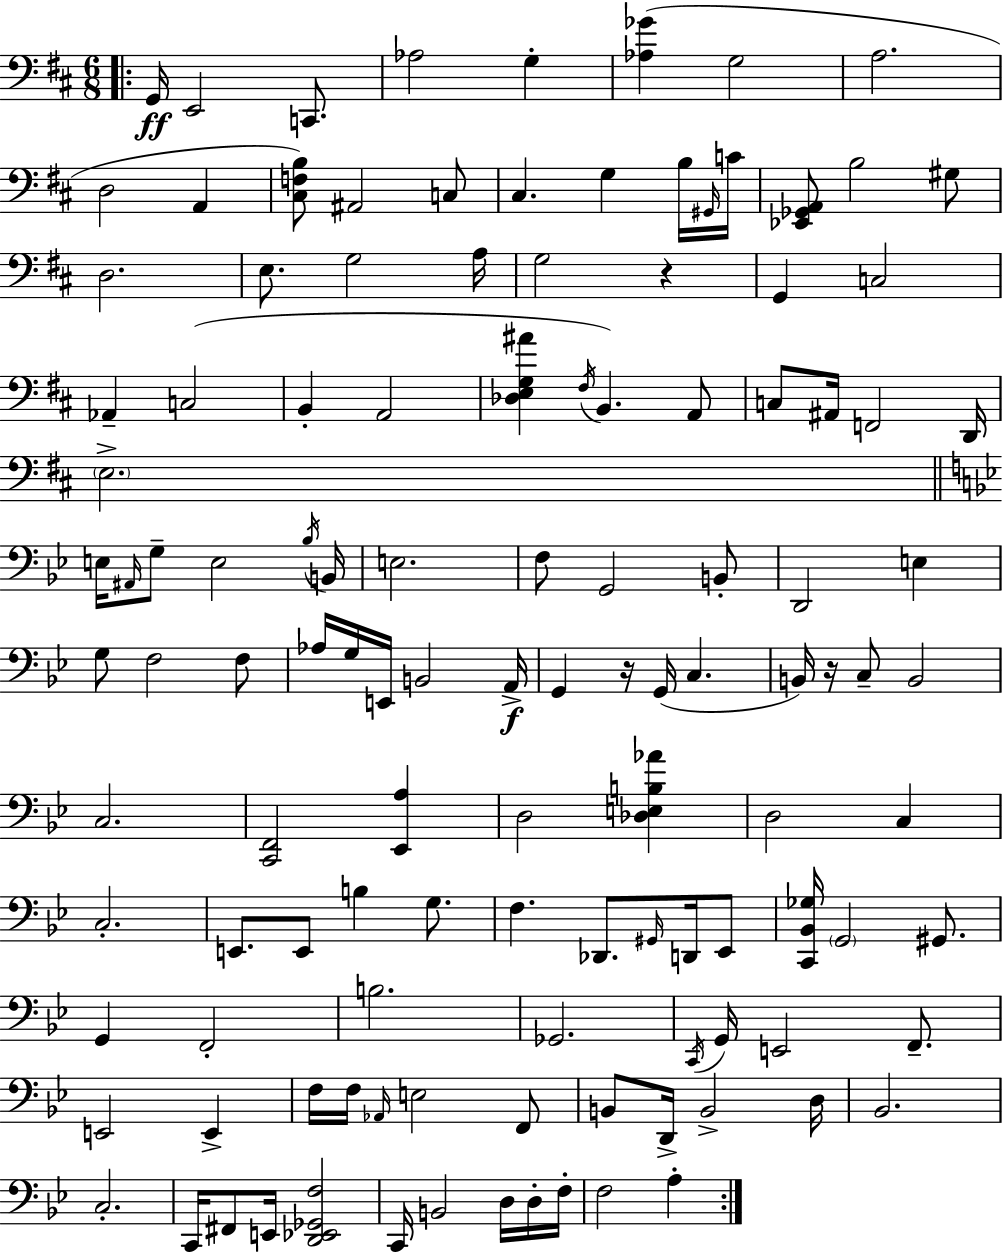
G2/s E2/h C2/e. Ab3/h G3/q [Ab3,Gb4]/q G3/h A3/h. D3/h A2/q [C#3,F3,B3]/e A#2/h C3/e C#3/q. G3/q B3/s {G#2/s} C4/s [Eb2,Gb2,A2]/e B3/h G#3/e D3/h. E3/e. G3/h A3/s G3/h R/q G2/q C3/h Ab2/q C3/h B2/q A2/h [Db3,E3,G3,A#4]/q {F#3/s} B2/q. A2/e C3/e A#2/s F2/h D2/s E3/h. E3/s {A#2/s} G3/e E3/h {Bb3/s} B2/s E3/h. F3/e G2/h B2/e D2/h E3/q G3/e F3/h F3/e Ab3/s G3/s E2/s B2/h A2/s G2/q R/s G2/s C3/q. B2/s R/s C3/e B2/h C3/h. [C2,F2]/h [Eb2,A3]/q D3/h [Db3,E3,B3,Ab4]/q D3/h C3/q C3/h. E2/e. E2/e B3/q G3/e. F3/q. Db2/e. {G#2/s} D2/s Eb2/e [C2,Bb2,Gb3]/s G2/h G#2/e. G2/q F2/h B3/h. Gb2/h. {C2/s} G2/s E2/h F2/e. E2/h E2/q F3/s F3/s {Ab2/s} E3/h F2/e B2/e D2/s B2/h D3/s Bb2/h. C3/h. C2/s F#2/e E2/s [D2,Eb2,Gb2,F3]/h C2/s B2/h D3/s D3/s F3/s F3/h A3/q